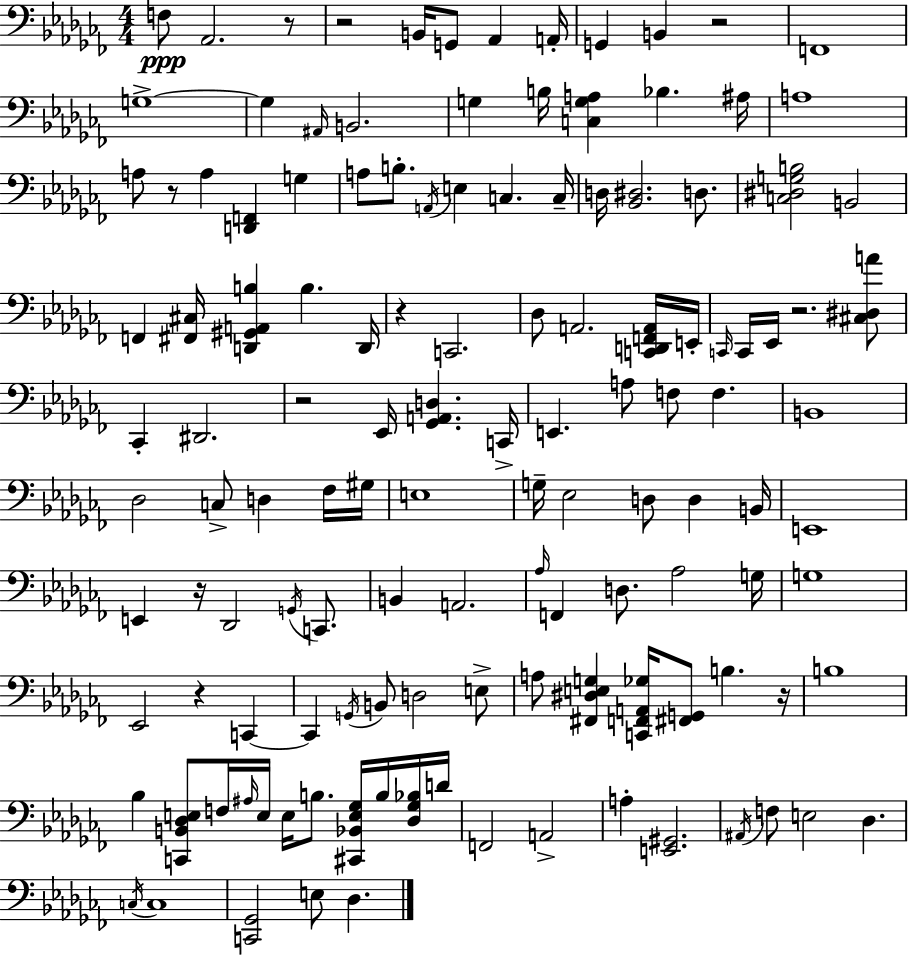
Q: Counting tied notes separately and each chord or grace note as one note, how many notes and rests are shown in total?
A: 129